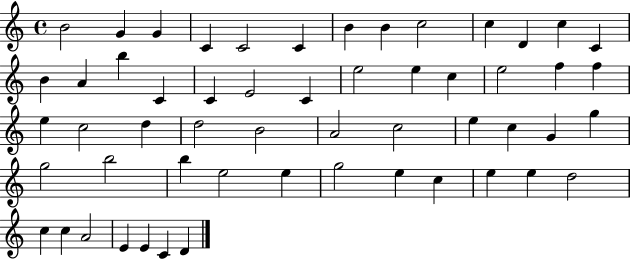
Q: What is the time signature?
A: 4/4